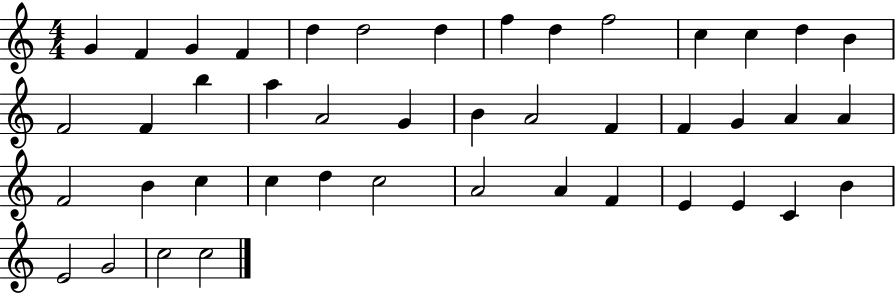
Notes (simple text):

G4/q F4/q G4/q F4/q D5/q D5/h D5/q F5/q D5/q F5/h C5/q C5/q D5/q B4/q F4/h F4/q B5/q A5/q A4/h G4/q B4/q A4/h F4/q F4/q G4/q A4/q A4/q F4/h B4/q C5/q C5/q D5/q C5/h A4/h A4/q F4/q E4/q E4/q C4/q B4/q E4/h G4/h C5/h C5/h